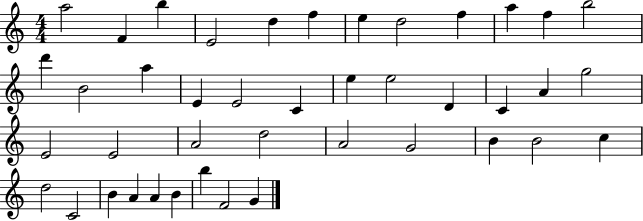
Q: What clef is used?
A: treble